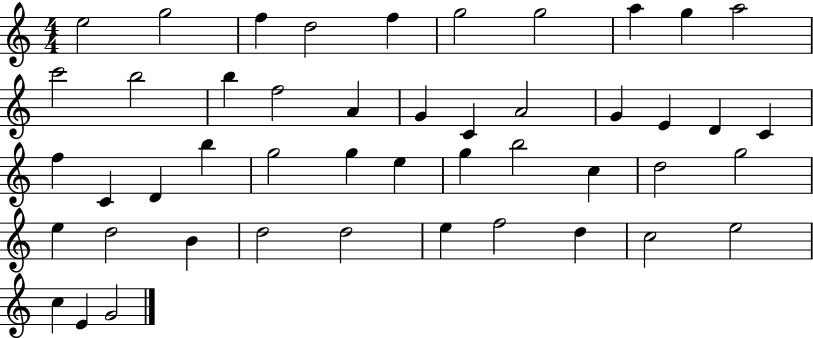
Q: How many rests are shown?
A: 0